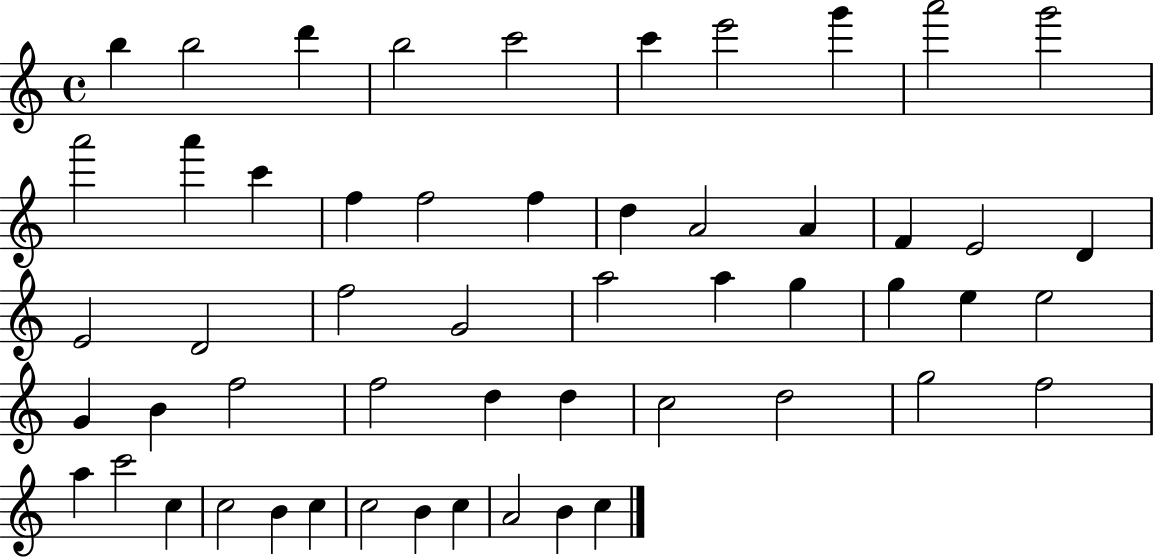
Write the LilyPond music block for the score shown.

{
  \clef treble
  \time 4/4
  \defaultTimeSignature
  \key c \major
  b''4 b''2 d'''4 | b''2 c'''2 | c'''4 e'''2 g'''4 | a'''2 g'''2 | \break a'''2 a'''4 c'''4 | f''4 f''2 f''4 | d''4 a'2 a'4 | f'4 e'2 d'4 | \break e'2 d'2 | f''2 g'2 | a''2 a''4 g''4 | g''4 e''4 e''2 | \break g'4 b'4 f''2 | f''2 d''4 d''4 | c''2 d''2 | g''2 f''2 | \break a''4 c'''2 c''4 | c''2 b'4 c''4 | c''2 b'4 c''4 | a'2 b'4 c''4 | \break \bar "|."
}